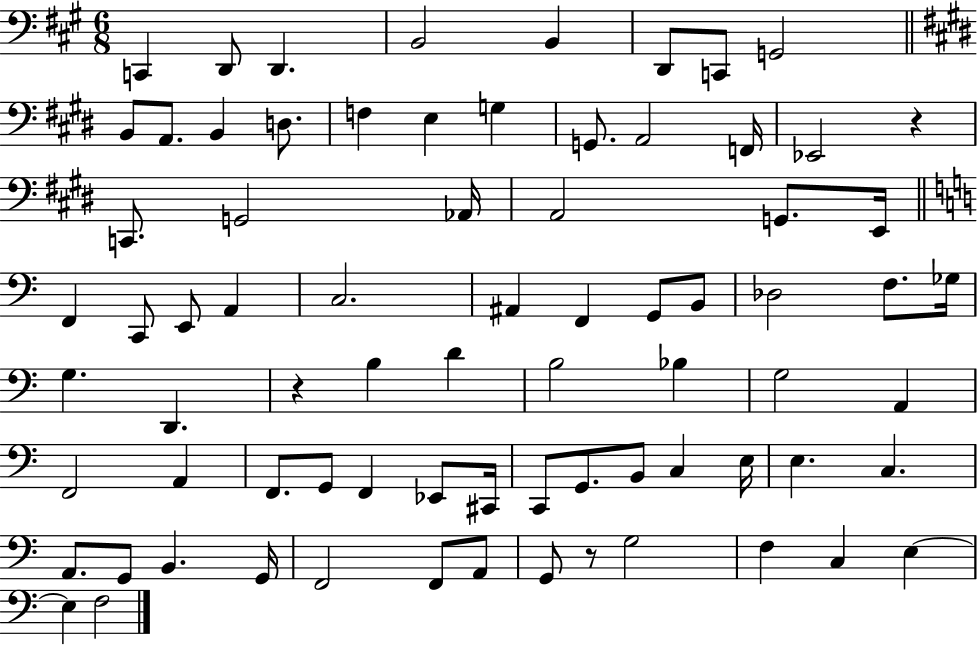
X:1
T:
M:6/8
L:1/8
K:A clef=bass
=C,,2 D,, D,,3 | B,,4 B,,2 | D,, =C,, =G,,4 ||
K:E clef=bass
B,, A,,3/2 B,,2 =D,3/2 | =F,2 E,2 =G,2 | =G,,3/2 A,,4 =F,,/2 | _E,,4 z2 |
=C,,3/2 =G,,4 _A,,/2 | A,,4 =G,,3/2 E,,/2 ||
K:C clef=bass
F,,2 C,, E,, A,,2 | C,6 | ^A,,2 F,,2 G,, B,, | _D,4 F,3/2 _G,/2 |
G,3 D,,3 | z2 B,2 D2 | B,4 _B,2 | G,4 A,,2 |
F,,4 A,,2 | F,,3/2 G,, F,,2 _E,, ^C,,/2 | C,, G,,3/2 B,, C,2 E,/2 | E,3 C,3 |
A,,3/2 G,, B,,3 G,,/2 | F,,4 F,, A,, | G,, z G,4 | F,2 C,2 E,2- |
E,2 F,4 |]